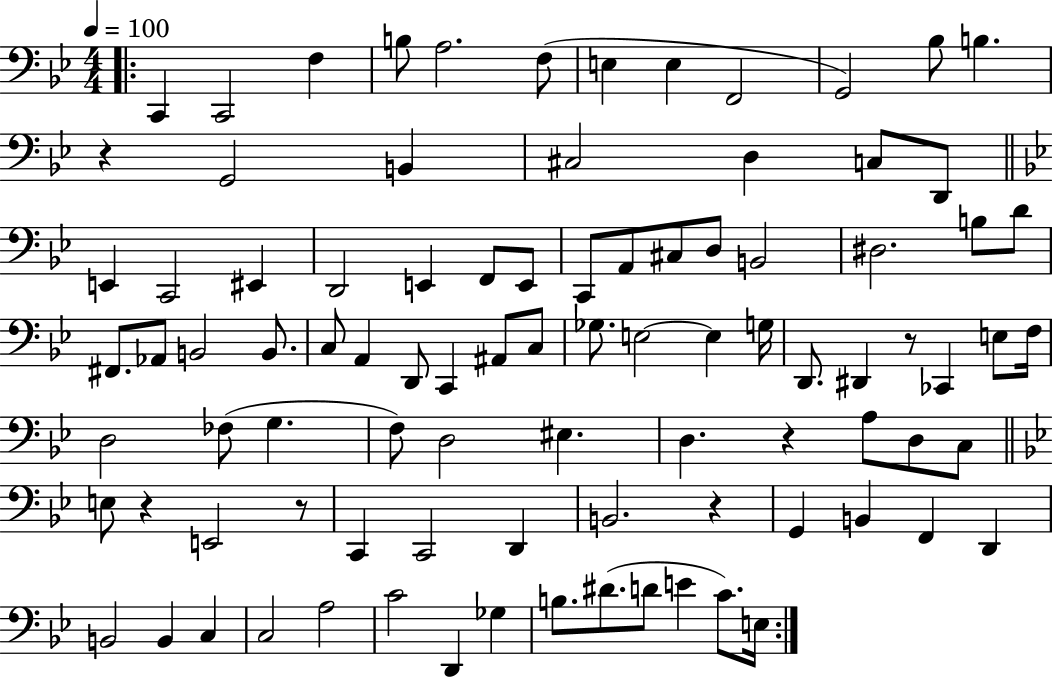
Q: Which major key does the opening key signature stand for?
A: Bb major